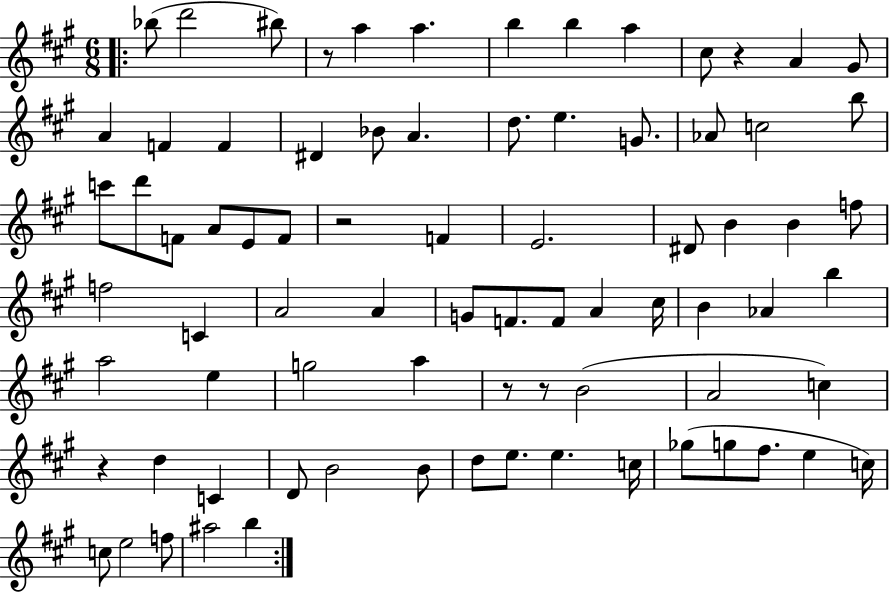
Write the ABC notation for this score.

X:1
T:
M:6/8
L:1/8
K:A
|: (_b d'4 ^b) | z a2 a3 | b2 b2 a2 | c z2 A2 G |
A2 =F2 =F2 | ^D2 _B A3 | d3/2 e3 =G3/2 | _A =c4 b |
=c' d' =F A E =F | z4 =F2 | E6 | ^D B2 B2 =f |
=f4 =C2 | A4 A2 | =G =F3/2 =F A2 c/2 | B2 _A2 b2 |
a4 e2 | =g4 a2 | z z (B4 | A4 =c2) |
z2 d2 =C2 | D B4 B | d e3/2 e3 =c/2 | (_g =g f3/2 e2 =c/2) |
=c e4 =f | ^a4 b2 :|